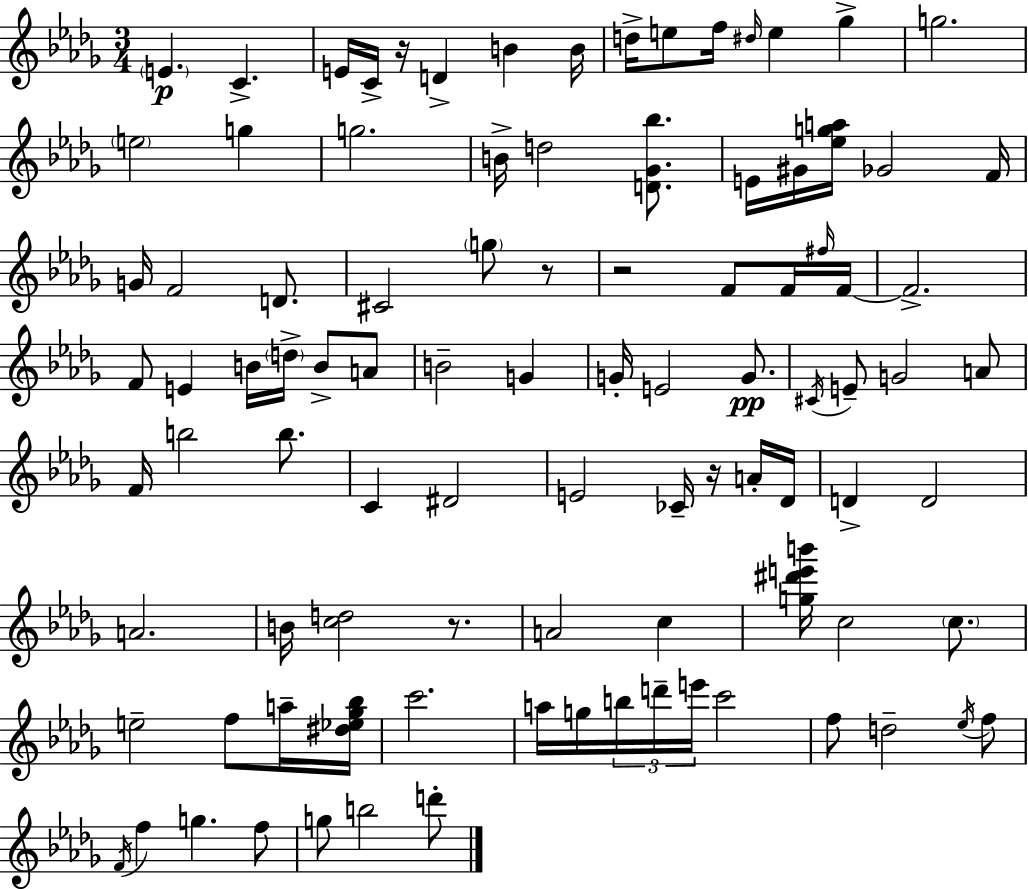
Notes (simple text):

E4/q. C4/q. E4/s C4/s R/s D4/q B4/q B4/s D5/s E5/e F5/s {D#5/s} E5/q Gb5/q G5/h. E5/h G5/q G5/h. B4/s D5/h [D4,Gb4,Bb5]/e. E4/s G#4/s [Eb5,G5,A5]/s Gb4/h F4/s G4/s F4/h D4/e. C#4/h G5/e R/e R/h F4/e F4/s {F#5/s} F4/s F4/h. F4/e E4/q B4/s D5/s B4/e A4/e B4/h G4/q G4/s E4/h G4/e. {C#4/s} E4/e G4/h A4/e F4/s B5/h B5/e. C4/q D#4/h E4/h Cb4/s R/s A4/s Db4/s D4/q D4/h A4/h. B4/s [C5,D5]/h R/e. A4/h C5/q [G5,D#6,E6,B6]/s C5/h C5/e. E5/h F5/e A5/s [D#5,Eb5,Gb5,Bb5]/s C6/h. A5/s G5/s 3(B5/s D6/s E6/s) C6/h F5/e D5/h {Eb5/s} F5/e {F4/s} F5/q G5/q. F5/e G5/e B5/h D6/e